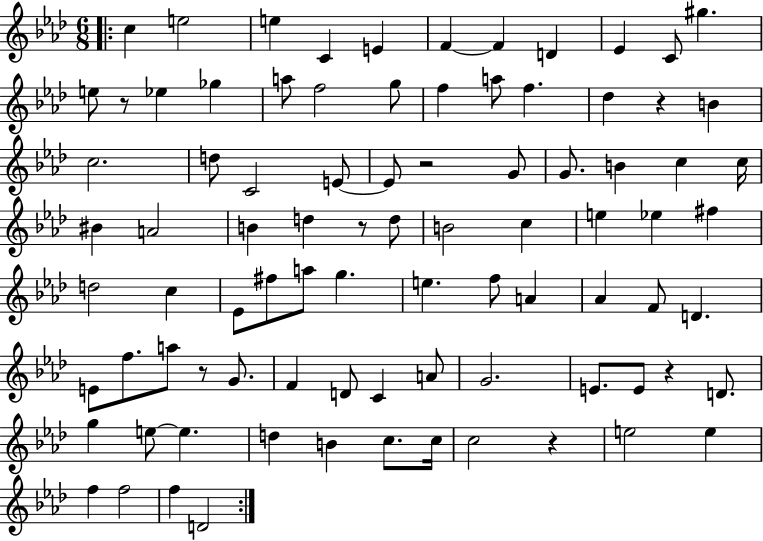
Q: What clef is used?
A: treble